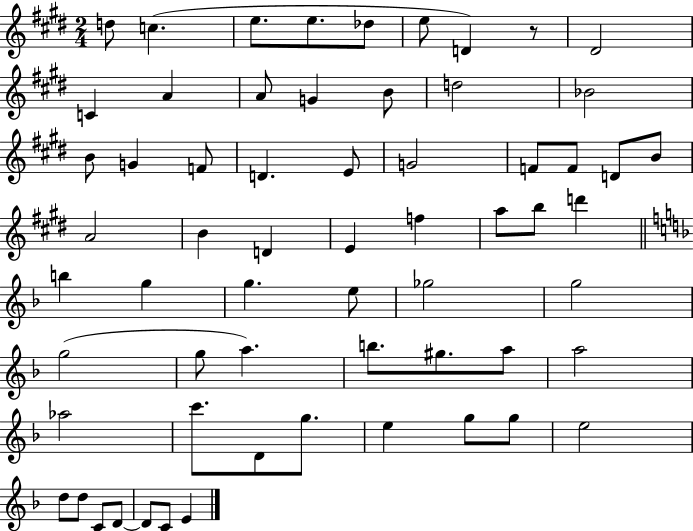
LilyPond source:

{
  \clef treble
  \numericTimeSignature
  \time 2/4
  \key e \major
  d''8 c''4.( | e''8. e''8. des''8 | e''8 d'4) r8 | dis'2 | \break c'4 a'4 | a'8 g'4 b'8 | d''2 | bes'2 | \break b'8 g'4 f'8 | d'4. e'8 | g'2 | f'8 f'8 d'8 b'8 | \break a'2 | b'4 d'4 | e'4 f''4 | a''8 b''8 d'''4 | \break \bar "||" \break \key f \major b''4 g''4 | g''4. e''8 | ges''2 | g''2 | \break g''2( | g''8 a''4.) | b''8. gis''8. a''8 | a''2 | \break aes''2 | c'''8. d'8 g''8. | e''4 g''8 g''8 | e''2 | \break d''8 d''8 c'8 d'8~ | d'8 c'8 e'4 | \bar "|."
}